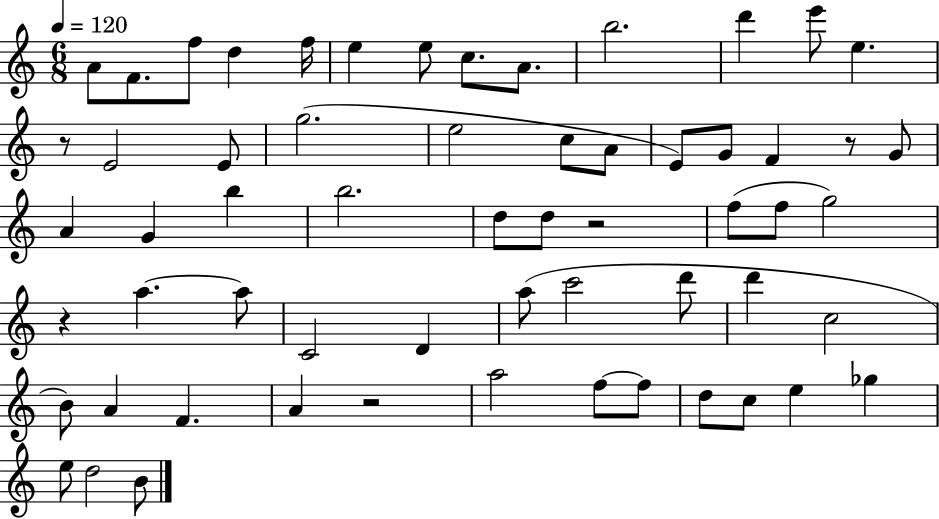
{
  \clef treble
  \numericTimeSignature
  \time 6/8
  \key c \major
  \tempo 4 = 120
  a'8 f'8. f''8 d''4 f''16 | e''4 e''8 c''8. a'8. | b''2. | d'''4 e'''8 e''4. | \break r8 e'2 e'8 | g''2.( | e''2 c''8 a'8 | e'8) g'8 f'4 r8 g'8 | \break a'4 g'4 b''4 | b''2. | d''8 d''8 r2 | f''8( f''8 g''2) | \break r4 a''4.~ a''8 | c'2 d'4 | a''8( c'''2 d'''8 | d'''4 c''2 | \break b'8) a'4 f'4. | a'4 r2 | a''2 f''8~ f''8 | d''8 c''8 e''4 ges''4 | \break e''8 d''2 b'8 | \bar "|."
}